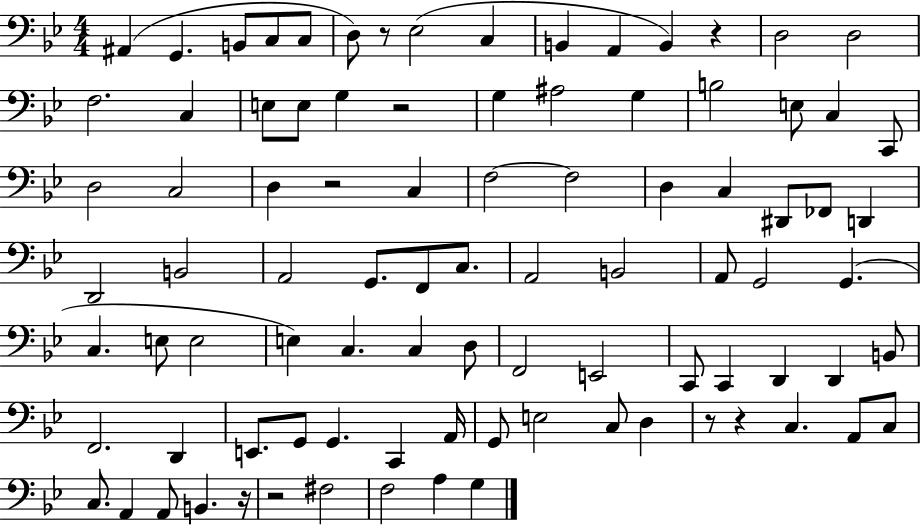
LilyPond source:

{
  \clef bass
  \numericTimeSignature
  \time 4/4
  \key bes \major
  ais,4( g,4. b,8 c8 c8 | d8) r8 ees2( c4 | b,4 a,4 b,4) r4 | d2 d2 | \break f2. c4 | e8 e8 g4 r2 | g4 ais2 g4 | b2 e8 c4 c,8 | \break d2 c2 | d4 r2 c4 | f2~ f2 | d4 c4 dis,8 fes,8 d,4 | \break d,2 b,2 | a,2 g,8. f,8 c8. | a,2 b,2 | a,8 g,2 g,4.( | \break c4. e8 e2 | e4) c4. c4 d8 | f,2 e,2 | c,8 c,4 d,4 d,4 b,8 | \break f,2. d,4 | e,8. g,8 g,4. c,4 a,16 | g,8 e2 c8 d4 | r8 r4 c4. a,8 c8 | \break c8. a,4 a,8 b,4. r16 | r2 fis2 | f2 a4 g4 | \bar "|."
}